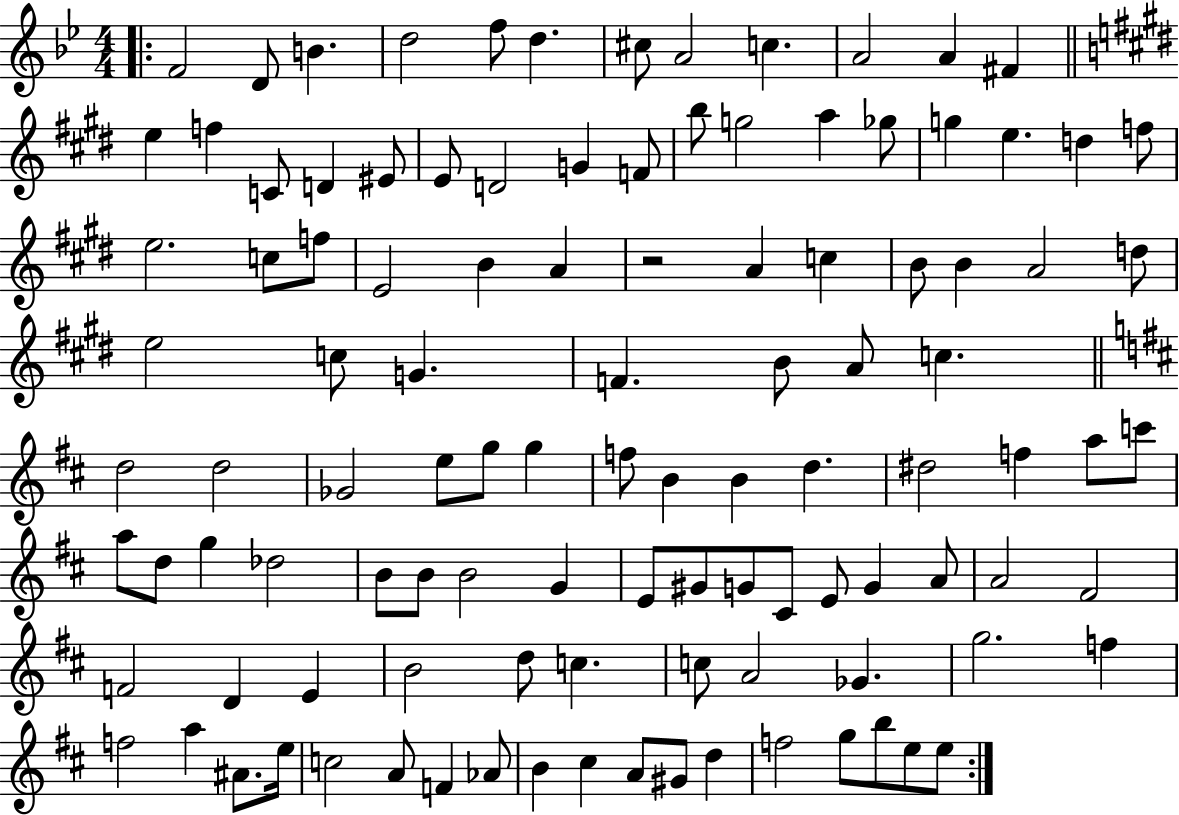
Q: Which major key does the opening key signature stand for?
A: Bb major